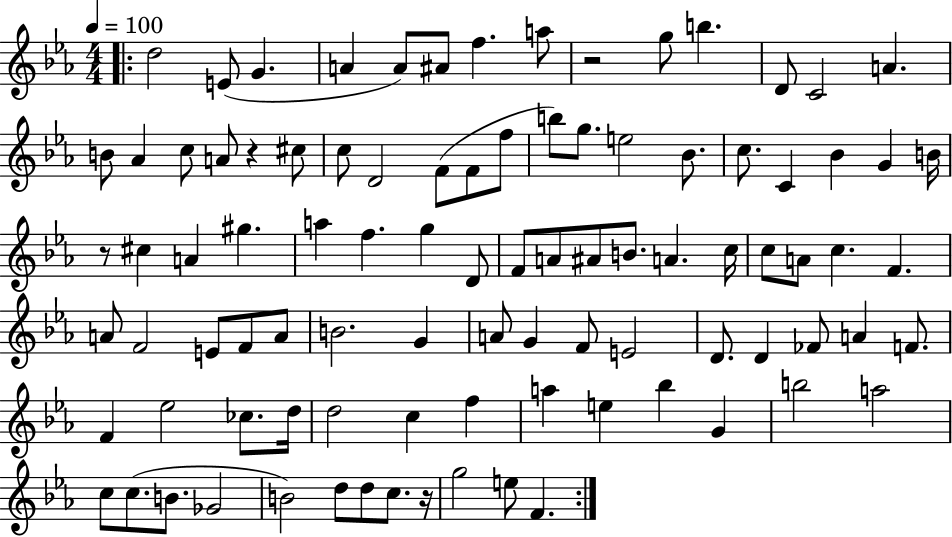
D5/h E4/e G4/q. A4/q A4/e A#4/e F5/q. A5/e R/h G5/e B5/q. D4/e C4/h A4/q. B4/e Ab4/q C5/e A4/e R/q C#5/e C5/e D4/h F4/e F4/e F5/e B5/e G5/e. E5/h Bb4/e. C5/e. C4/q Bb4/q G4/q B4/s R/e C#5/q A4/q G#5/q. A5/q F5/q. G5/q D4/e F4/e A4/e A#4/e B4/e. A4/q. C5/s C5/e A4/e C5/q. F4/q. A4/e F4/h E4/e F4/e A4/e B4/h. G4/q A4/e G4/q F4/e E4/h D4/e. D4/q Fb4/e A4/q F4/e. F4/q Eb5/h Cb5/e. D5/s D5/h C5/q F5/q A5/q E5/q Bb5/q G4/q B5/h A5/h C5/e C5/e. B4/e. Gb4/h B4/h D5/e D5/e C5/e. R/s G5/h E5/e F4/q.